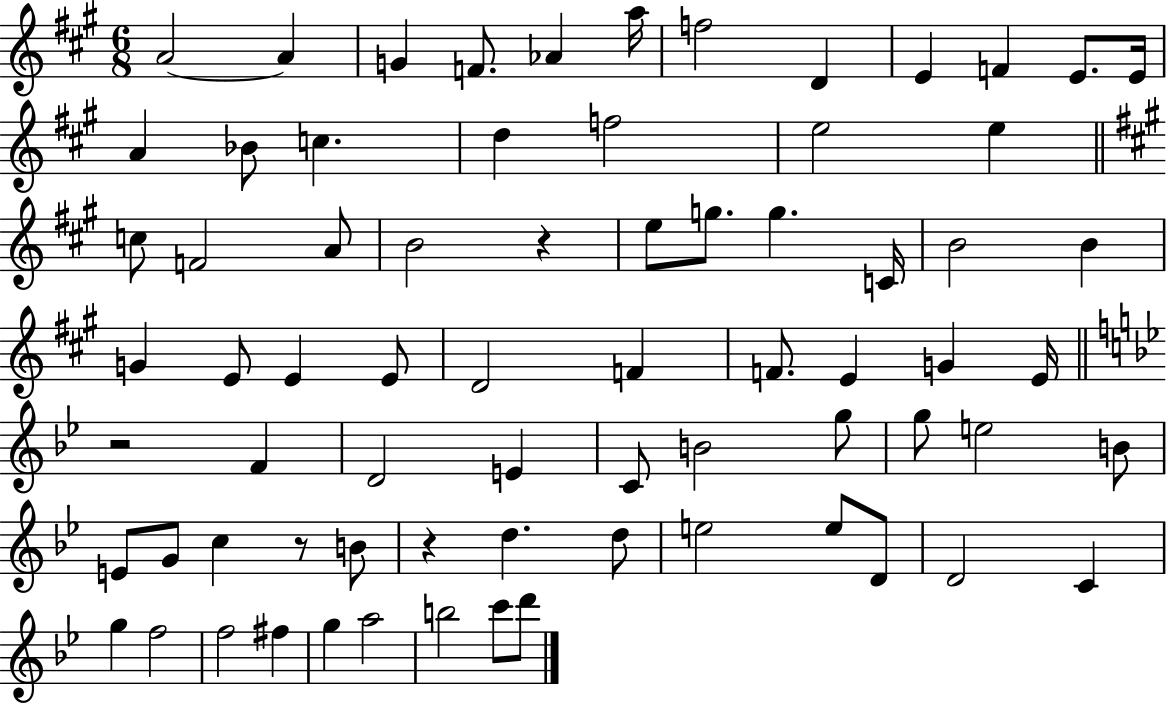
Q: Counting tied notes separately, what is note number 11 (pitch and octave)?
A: E4